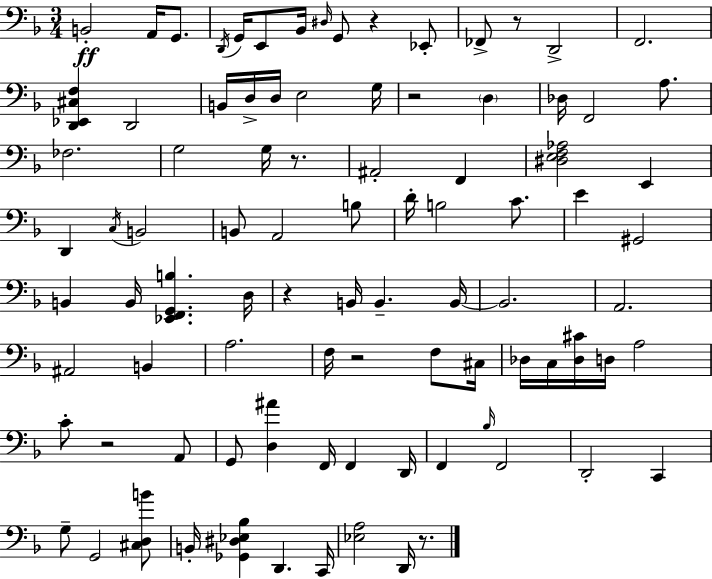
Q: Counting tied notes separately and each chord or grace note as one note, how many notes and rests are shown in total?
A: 91